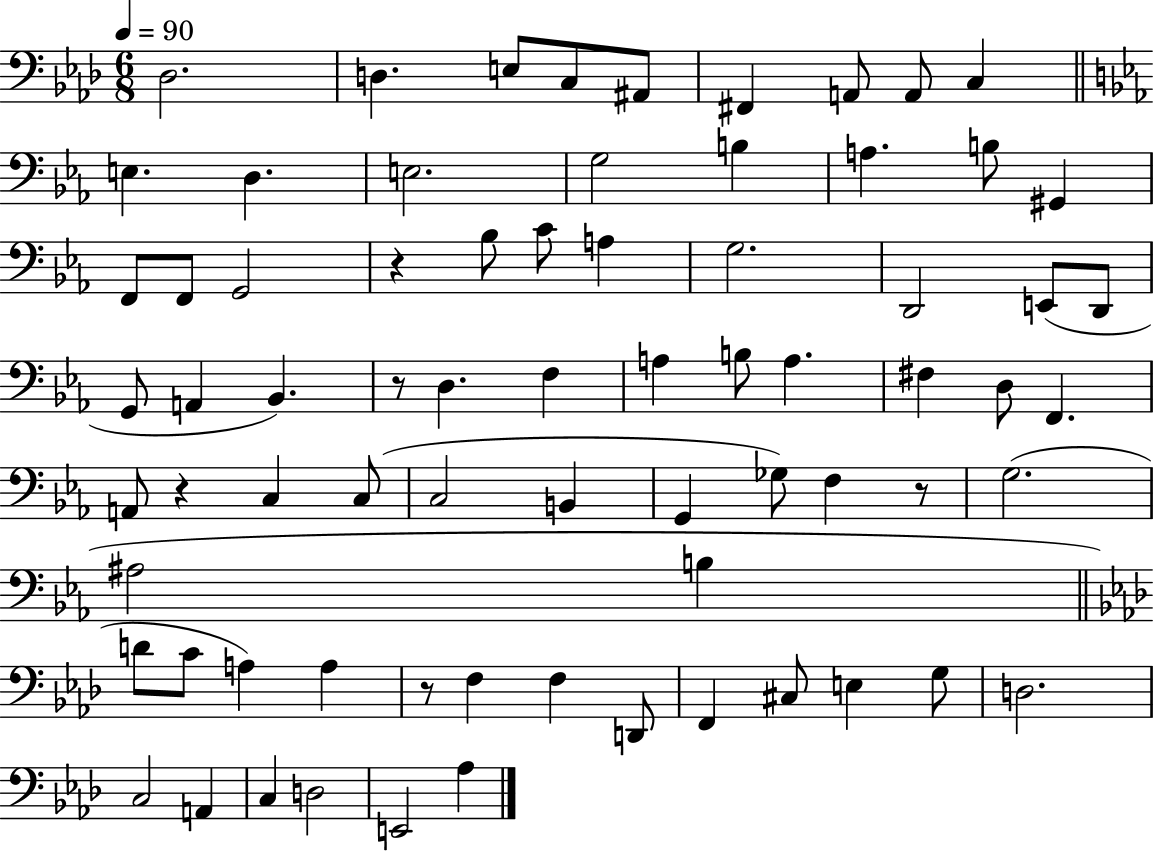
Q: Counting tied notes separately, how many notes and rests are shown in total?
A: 72